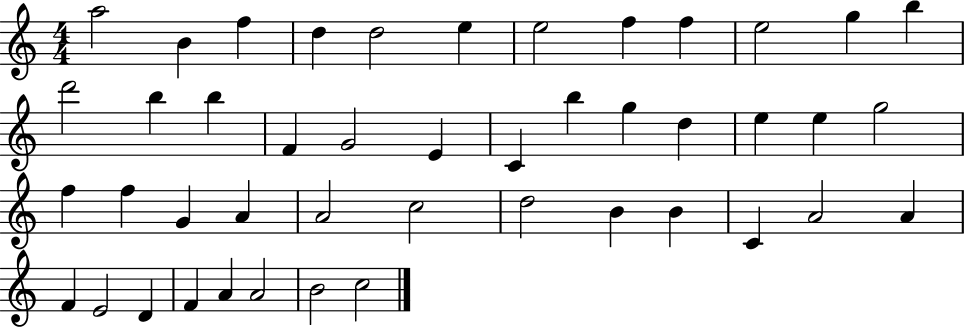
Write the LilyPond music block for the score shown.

{
  \clef treble
  \numericTimeSignature
  \time 4/4
  \key c \major
  a''2 b'4 f''4 | d''4 d''2 e''4 | e''2 f''4 f''4 | e''2 g''4 b''4 | \break d'''2 b''4 b''4 | f'4 g'2 e'4 | c'4 b''4 g''4 d''4 | e''4 e''4 g''2 | \break f''4 f''4 g'4 a'4 | a'2 c''2 | d''2 b'4 b'4 | c'4 a'2 a'4 | \break f'4 e'2 d'4 | f'4 a'4 a'2 | b'2 c''2 | \bar "|."
}